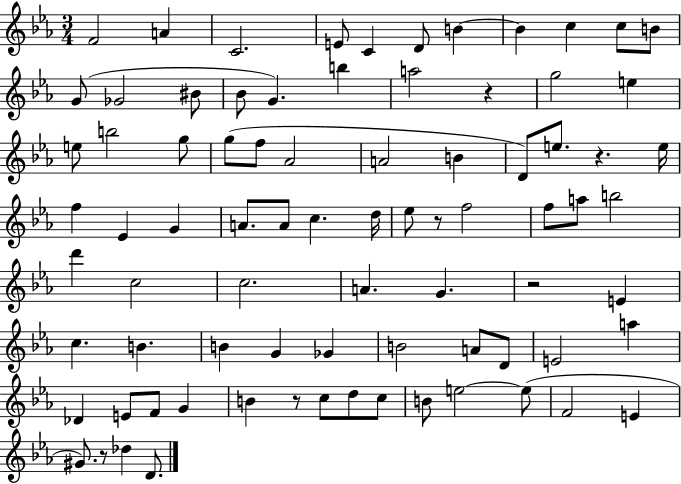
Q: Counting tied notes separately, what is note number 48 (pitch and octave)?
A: G4